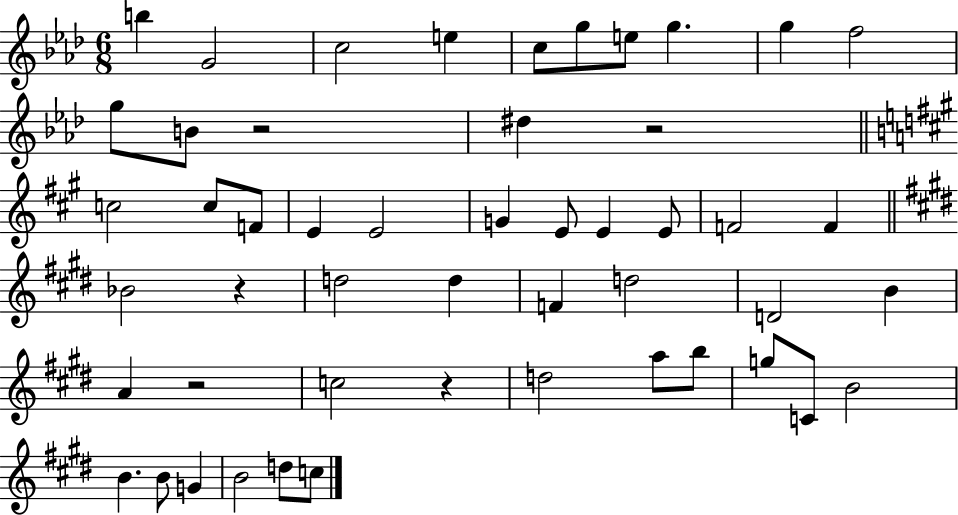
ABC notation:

X:1
T:
M:6/8
L:1/8
K:Ab
=b2 G4 | c4 =e2 | c g =e g3 | g2 f4 |
g =B z4 | ^d2 z4 ||
K:A
=c4 =c =F | E2 E4 | =G2 E E2 E | =F4 =F2 ||
K:E
_B4 z2 | =d4 =d2 | =F2 =d4 | =D4 B2 |
A2 z4 | =c4 z2 | =d4 a b | =g =C B4 |
B3 B =G2 | B4 =d =c |]